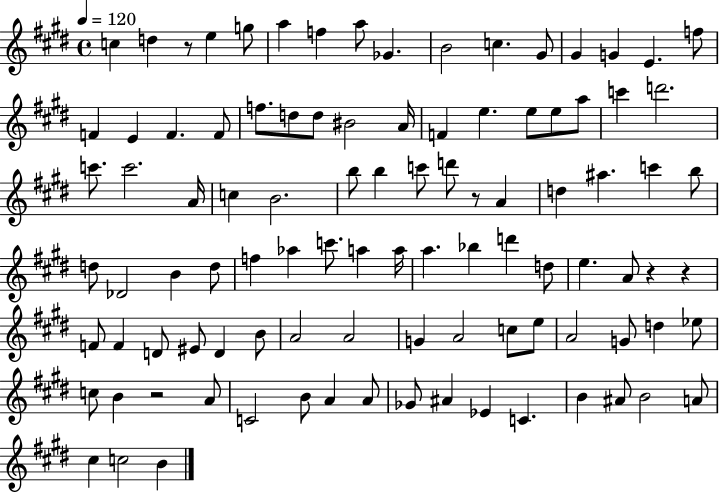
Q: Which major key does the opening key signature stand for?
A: E major